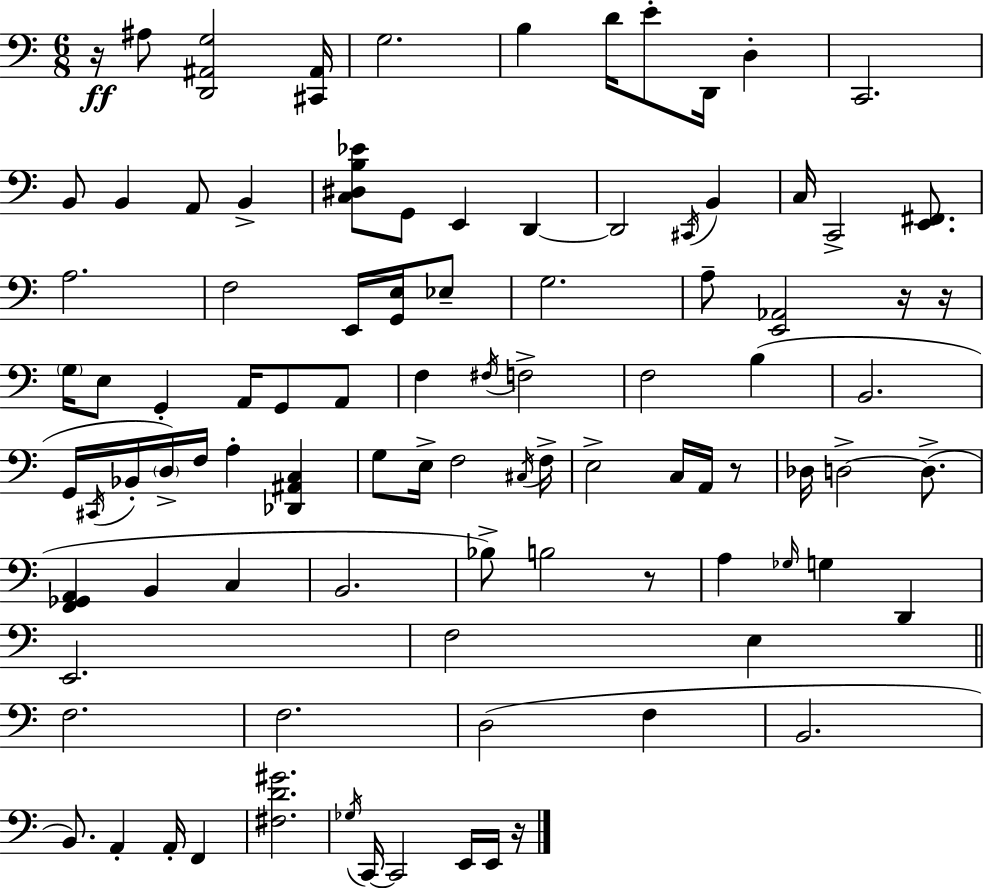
R/s A#3/e [D2,A#2,G3]/h [C#2,A#2]/s G3/h. B3/q D4/s E4/e D2/s D3/q C2/h. B2/e B2/q A2/e B2/q [C3,D#3,B3,Eb4]/e G2/e E2/q D2/q D2/h {C#2/s} B2/q C3/s C2/h [E2,F#2]/e. A3/h. F3/h E2/s [G2,E3]/s Eb3/e G3/h. A3/e [E2,Ab2]/h R/s R/s G3/s E3/e G2/q A2/s G2/e A2/e F3/q {F#3/s} F3/h F3/h B3/q B2/h. G2/s {C#2/s} Bb2/s D3/s F3/s A3/q [Db2,A#2,C3]/q G3/e E3/s F3/h {C#3/s} F3/s E3/h C3/s A2/s R/e Db3/s D3/h D3/e. [F2,Gb2,A2]/q B2/q C3/q B2/h. Bb3/e B3/h R/e A3/q {Gb3/s} G3/q D2/q E2/h. F3/h E3/q F3/h. F3/h. D3/h F3/q B2/h. B2/e. A2/q A2/s F2/q [F#3,D4,G#4]/h. {Gb3/s} C2/s C2/h E2/s E2/s R/s